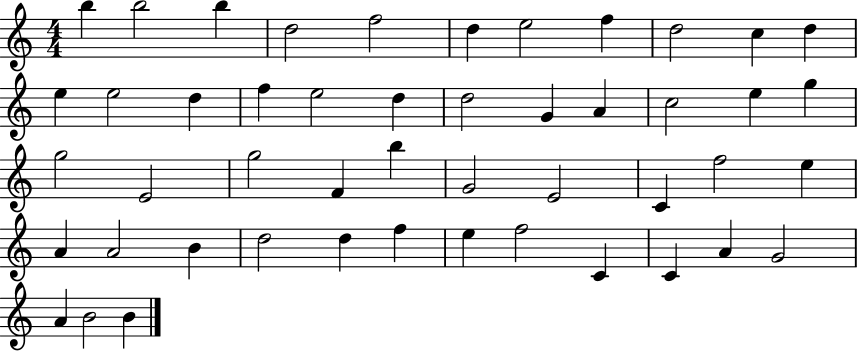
B5/q B5/h B5/q D5/h F5/h D5/q E5/h F5/q D5/h C5/q D5/q E5/q E5/h D5/q F5/q E5/h D5/q D5/h G4/q A4/q C5/h E5/q G5/q G5/h E4/h G5/h F4/q B5/q G4/h E4/h C4/q F5/h E5/q A4/q A4/h B4/q D5/h D5/q F5/q E5/q F5/h C4/q C4/q A4/q G4/h A4/q B4/h B4/q